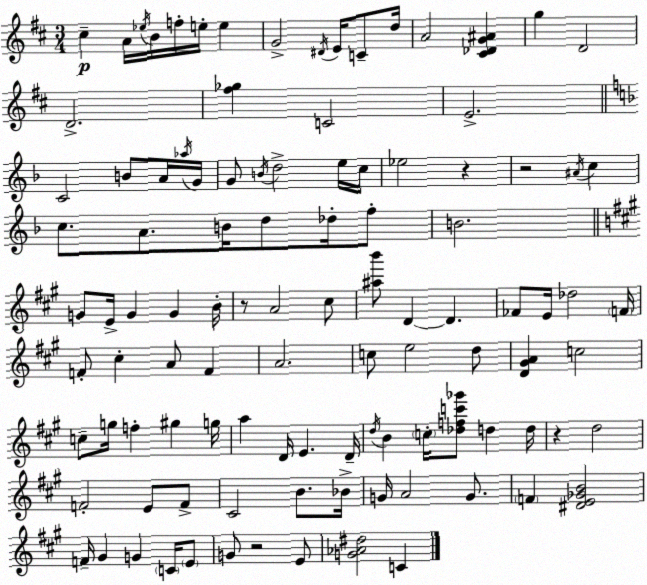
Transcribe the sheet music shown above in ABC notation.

X:1
T:
M:3/4
L:1/8
K:D
!p!!tenuto!c2 A/2 {/_e/2} B/2 .=f/2 .=e/2 =e2 | !accent!G4 {/^D/2} E/2 !tenuto!=C =d/2 | A4 [C_DG^A]2 | g2 D4 |
!accent!D6 | [f_g]2 =C4 | !accent!E6 ||
K:Dm
C4 =B A/2 {/_a/2} G/2 | G {/=B/2} !accent!d4 e/2 c/2 | _e4 z2 | z4 {/^A/2} c2 |
c3/2 A3/2 =B/2 d ._d/2 .f | =B6 ||
K:A
=G !accent!E/2 =G2 =G2 .B/2 | z A4 c | [^ab'] D2- D3 | _F E/2 _d4 =F/2 |
.=F .c2 A =F2 | A6 | =c e4 d | [DGA]2 =c4 |
!tenuto!=c =g/2 .=f2 ^g2 =g/2 | a2 D/2 E3 !tenuto!D/2 | {/d/2} B2 .=c/2 [_d=f=c'_g'] =d2 =d/2 | z2 d4 |
.=F4 E !accent!=F | C4 B3/2 !accent!_B/2 | =G/2 A4 =G3/2 | =F2 [^DE_GB]4 |
!tenuto!=F/2 G2 =G2 =C/2 E | =G z4 E | [=G_A^d]4 =C2 |]